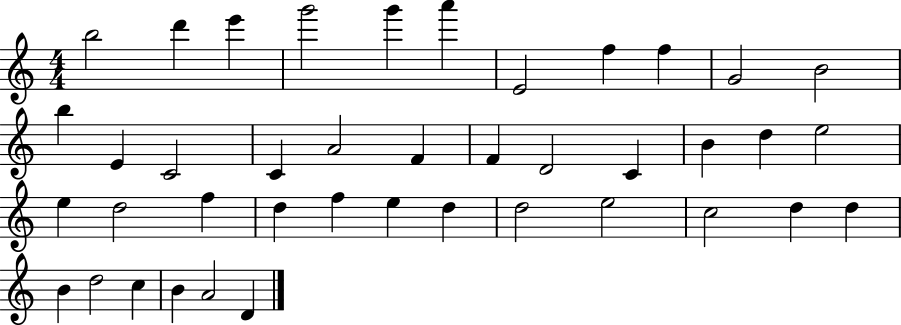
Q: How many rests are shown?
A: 0